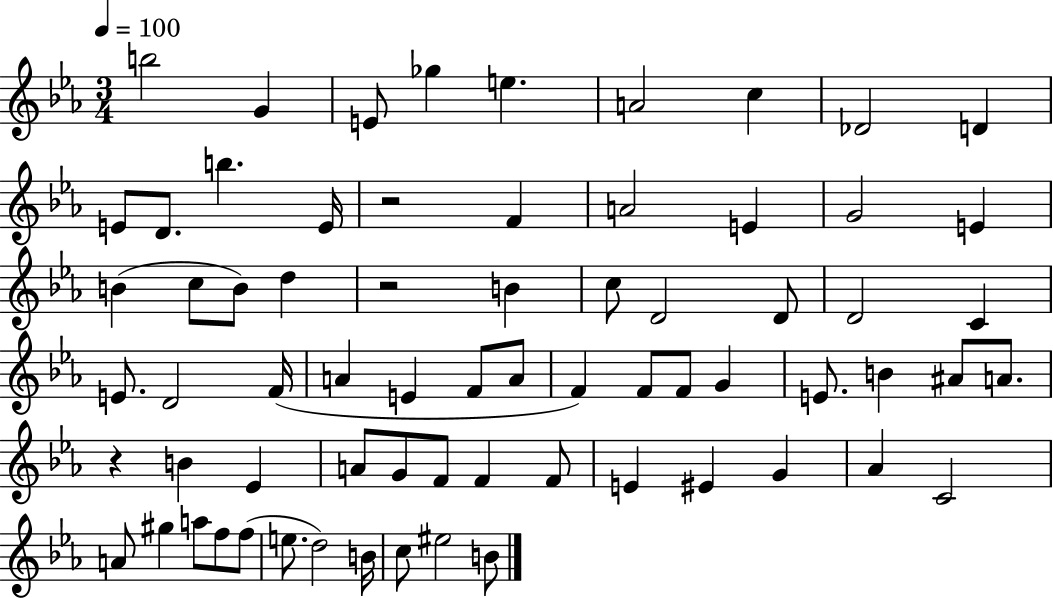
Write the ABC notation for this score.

X:1
T:
M:3/4
L:1/8
Q:1/4=100
K:Eb
=b4 G2 | =E _g2 =e3 | =A4 c2 | _D4 =D2 |
=E D3/2 =b3 =E/2 | z4 F2 | =A4 =E2 | G4 =E2 |
(=B2 c =B) d2 | z4 =B2 | c D4 D | D4 C2 |
=E3/2 D4 (F/2 | =A2 =E2 F =A | F2) F F G2 | =E3/2 =B2 ^A =A3/2 |
z2 =B2 E2 | =A G F F2 F | =E2 ^E2 G2 | A2 C4 |
=A ^g2 =a f (f | =e3/2 d4) =B/2 | c ^e4 =B |]